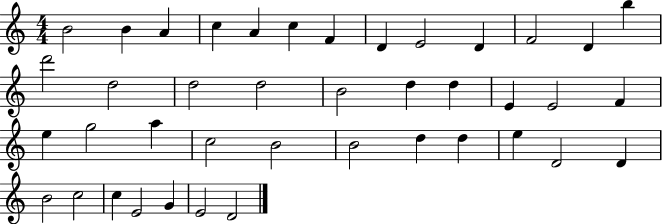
{
  \clef treble
  \numericTimeSignature
  \time 4/4
  \key c \major
  b'2 b'4 a'4 | c''4 a'4 c''4 f'4 | d'4 e'2 d'4 | f'2 d'4 b''4 | \break d'''2 d''2 | d''2 d''2 | b'2 d''4 d''4 | e'4 e'2 f'4 | \break e''4 g''2 a''4 | c''2 b'2 | b'2 d''4 d''4 | e''4 d'2 d'4 | \break b'2 c''2 | c''4 e'2 g'4 | e'2 d'2 | \bar "|."
}